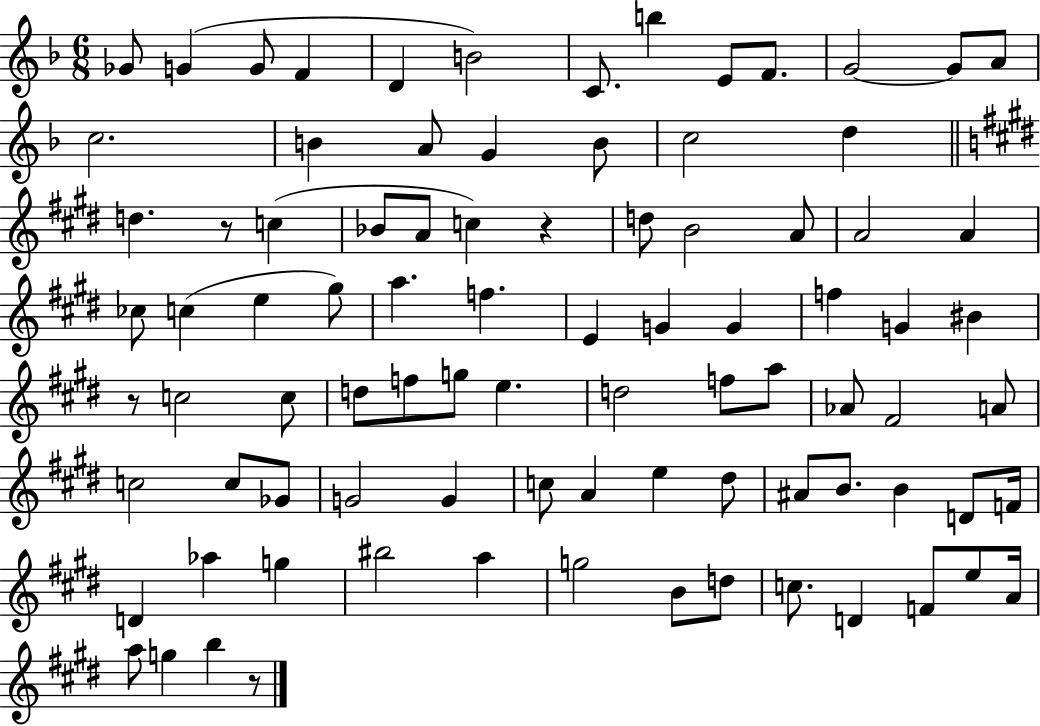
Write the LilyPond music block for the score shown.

{
  \clef treble
  \numericTimeSignature
  \time 6/8
  \key f \major
  ges'8 g'4( g'8 f'4 | d'4 b'2) | c'8. b''4 e'8 f'8. | g'2~ g'8 a'8 | \break c''2. | b'4 a'8 g'4 b'8 | c''2 d''4 | \bar "||" \break \key e \major d''4. r8 c''4( | bes'8 a'8 c''4) r4 | d''8 b'2 a'8 | a'2 a'4 | \break ces''8 c''4( e''4 gis''8) | a''4. f''4. | e'4 g'4 g'4 | f''4 g'4 bis'4 | \break r8 c''2 c''8 | d''8 f''8 g''8 e''4. | d''2 f''8 a''8 | aes'8 fis'2 a'8 | \break c''2 c''8 ges'8 | g'2 g'4 | c''8 a'4 e''4 dis''8 | ais'8 b'8. b'4 d'8 f'16 | \break d'4 aes''4 g''4 | bis''2 a''4 | g''2 b'8 d''8 | c''8. d'4 f'8 e''8 a'16 | \break a''8 g''4 b''4 r8 | \bar "|."
}